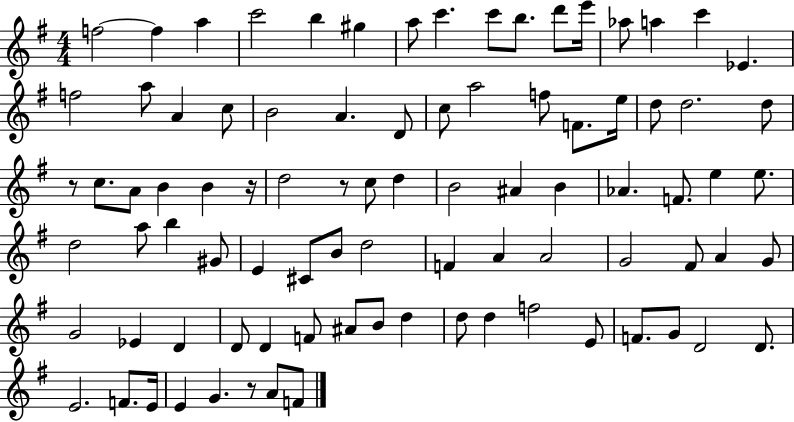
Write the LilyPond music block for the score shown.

{
  \clef treble
  \numericTimeSignature
  \time 4/4
  \key g \major
  f''2~ f''4 a''4 | c'''2 b''4 gis''4 | a''8 c'''4. c'''8 b''8. d'''8 e'''16 | aes''8 a''4 c'''4 ees'4. | \break f''2 a''8 a'4 c''8 | b'2 a'4. d'8 | c''8 a''2 f''8 f'8. e''16 | d''8 d''2. d''8 | \break r8 c''8. a'8 b'4 b'4 r16 | d''2 r8 c''8 d''4 | b'2 ais'4 b'4 | aes'4. f'8. e''4 e''8. | \break d''2 a''8 b''4 gis'8 | e'4 cis'8 b'8 d''2 | f'4 a'4 a'2 | g'2 fis'8 a'4 g'8 | \break g'2 ees'4 d'4 | d'8 d'4 f'8 ais'8 b'8 d''4 | d''8 d''4 f''2 e'8 | f'8. g'8 d'2 d'8. | \break e'2. f'8. e'16 | e'4 g'4. r8 a'8 f'8 | \bar "|."
}